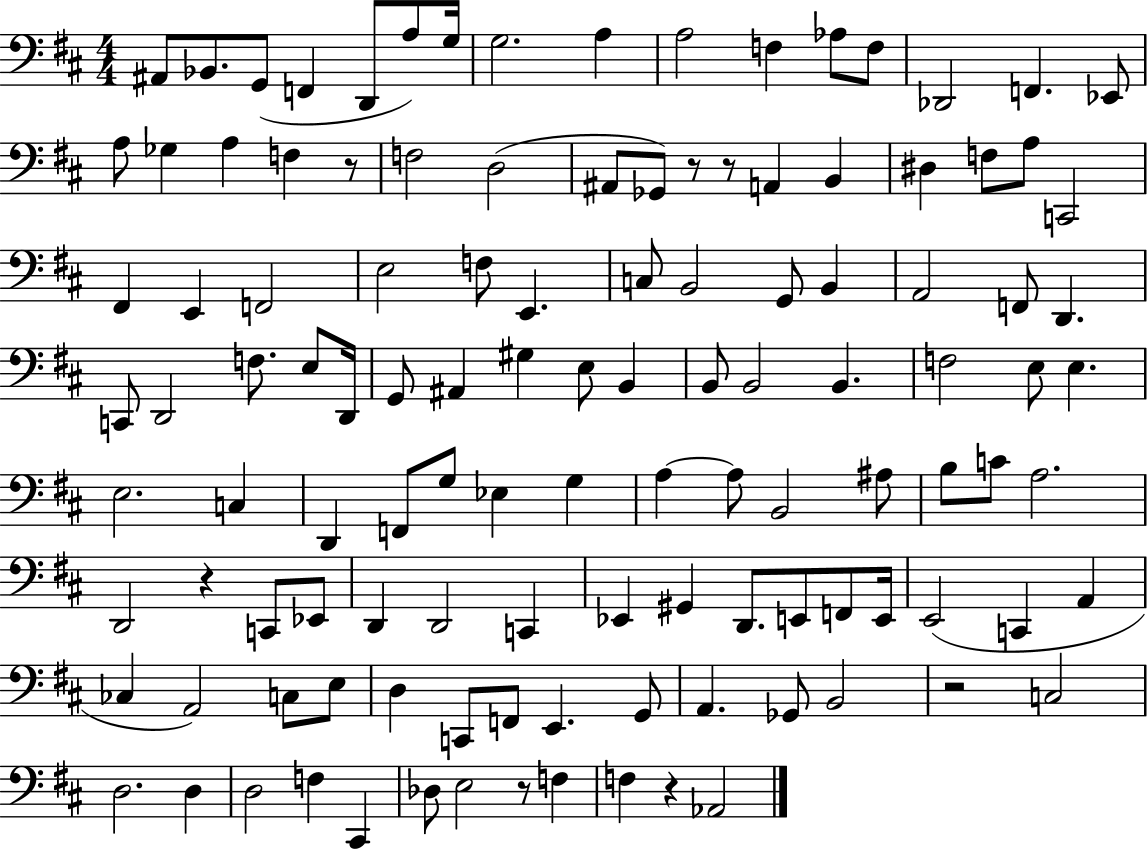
{
  \clef bass
  \numericTimeSignature
  \time 4/4
  \key d \major
  ais,8 bes,8. g,8( f,4 d,8 a8) g16 | g2. a4 | a2 f4 aes8 f8 | des,2 f,4. ees,8 | \break a8 ges4 a4 f4 r8 | f2 d2( | ais,8 ges,8) r8 r8 a,4 b,4 | dis4 f8 a8 c,2 | \break fis,4 e,4 f,2 | e2 f8 e,4. | c8 b,2 g,8 b,4 | a,2 f,8 d,4. | \break c,8 d,2 f8. e8 d,16 | g,8 ais,4 gis4 e8 b,4 | b,8 b,2 b,4. | f2 e8 e4. | \break e2. c4 | d,4 f,8 g8 ees4 g4 | a4~ a8 b,2 ais8 | b8 c'8 a2. | \break d,2 r4 c,8 ees,8 | d,4 d,2 c,4 | ees,4 gis,4 d,8. e,8 f,8 e,16 | e,2( c,4 a,4 | \break ces4 a,2) c8 e8 | d4 c,8 f,8 e,4. g,8 | a,4. ges,8 b,2 | r2 c2 | \break d2. d4 | d2 f4 cis,4 | des8 e2 r8 f4 | f4 r4 aes,2 | \break \bar "|."
}